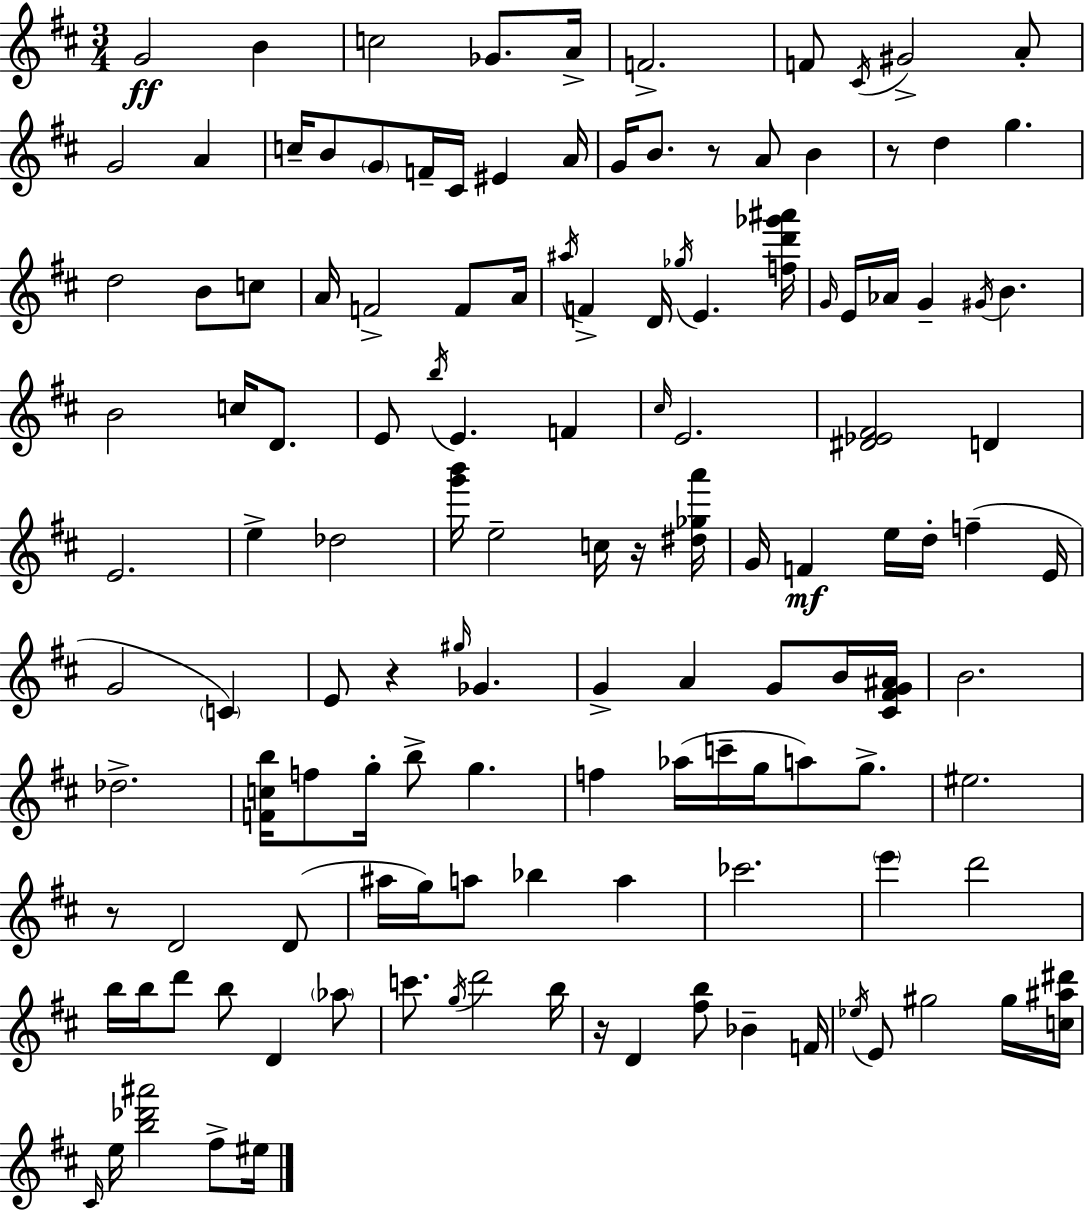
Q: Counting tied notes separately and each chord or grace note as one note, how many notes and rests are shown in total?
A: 132